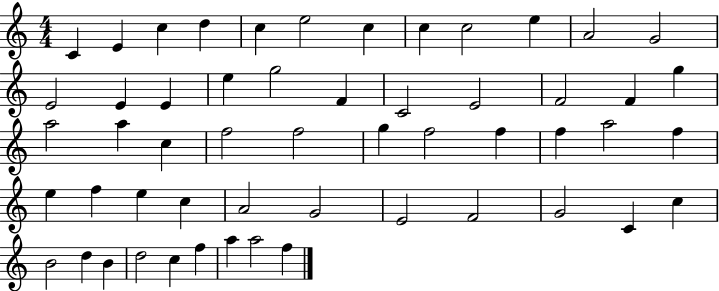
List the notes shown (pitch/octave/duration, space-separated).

C4/q E4/q C5/q D5/q C5/q E5/h C5/q C5/q C5/h E5/q A4/h G4/h E4/h E4/q E4/q E5/q G5/h F4/q C4/h E4/h F4/h F4/q G5/q A5/h A5/q C5/q F5/h F5/h G5/q F5/h F5/q F5/q A5/h F5/q E5/q F5/q E5/q C5/q A4/h G4/h E4/h F4/h G4/h C4/q C5/q B4/h D5/q B4/q D5/h C5/q F5/q A5/q A5/h F5/q